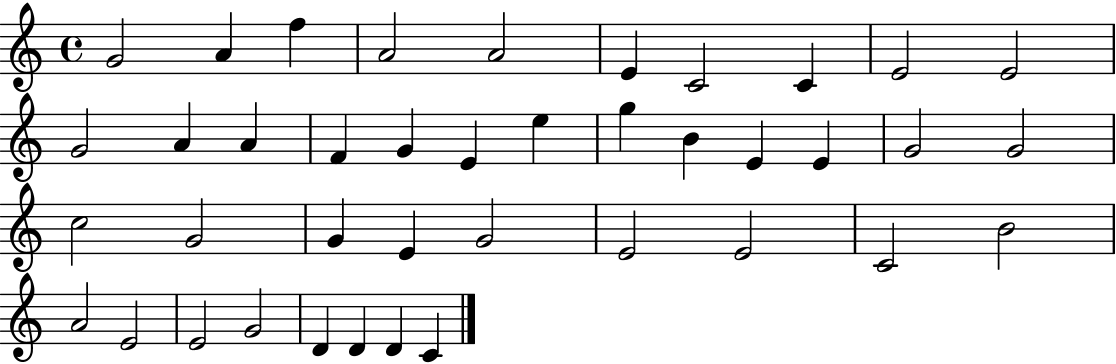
G4/h A4/q F5/q A4/h A4/h E4/q C4/h C4/q E4/h E4/h G4/h A4/q A4/q F4/q G4/q E4/q E5/q G5/q B4/q E4/q E4/q G4/h G4/h C5/h G4/h G4/q E4/q G4/h E4/h E4/h C4/h B4/h A4/h E4/h E4/h G4/h D4/q D4/q D4/q C4/q